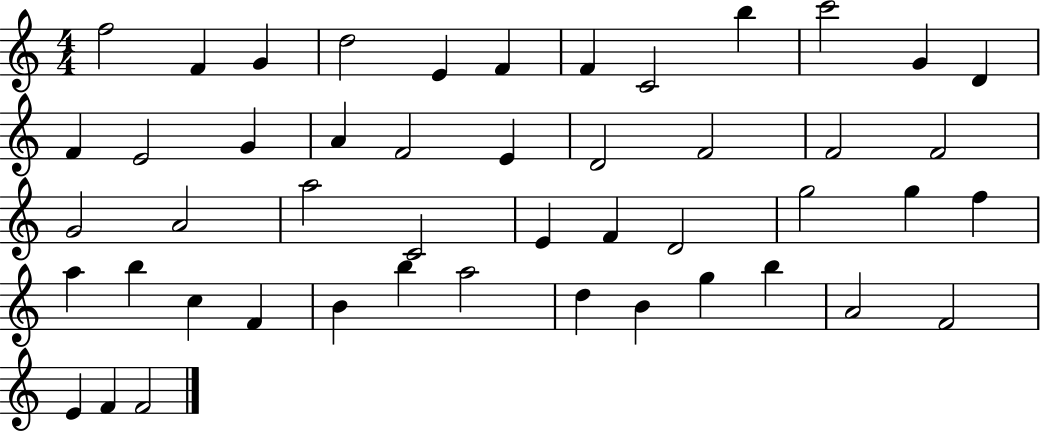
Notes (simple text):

F5/h F4/q G4/q D5/h E4/q F4/q F4/q C4/h B5/q C6/h G4/q D4/q F4/q E4/h G4/q A4/q F4/h E4/q D4/h F4/h F4/h F4/h G4/h A4/h A5/h C4/h E4/q F4/q D4/h G5/h G5/q F5/q A5/q B5/q C5/q F4/q B4/q B5/q A5/h D5/q B4/q G5/q B5/q A4/h F4/h E4/q F4/q F4/h